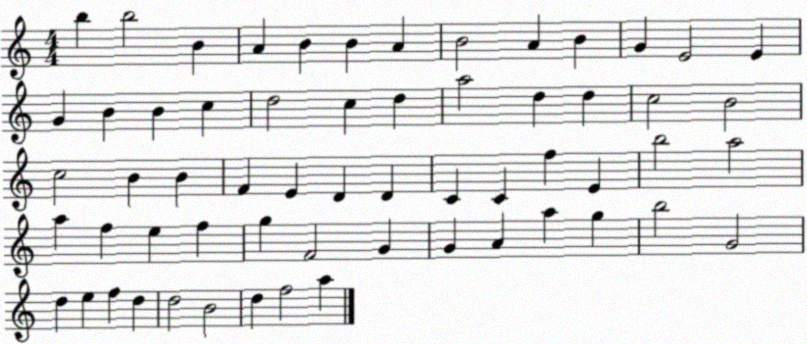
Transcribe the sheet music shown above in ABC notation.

X:1
T:
M:4/4
L:1/8
K:C
b2 b4 B2 | A2 B2 B2 A2 | B4 A2 B2 | G2 E4 E2 |
G2 B2 B2 c2 | d4 c2 d2 | a4 d2 d2 | c4 B4 |
c4 B2 B2 | F2 E2 D2 D2 | C2 C2 f2 E2 | b4 a4 |
a2 f2 e2 f2 | g2 F4 G2 | G2 A2 a2 g2 | b4 G4 |
d2 e2 f2 d2 | d4 B4 | d2 f4 a2 |]